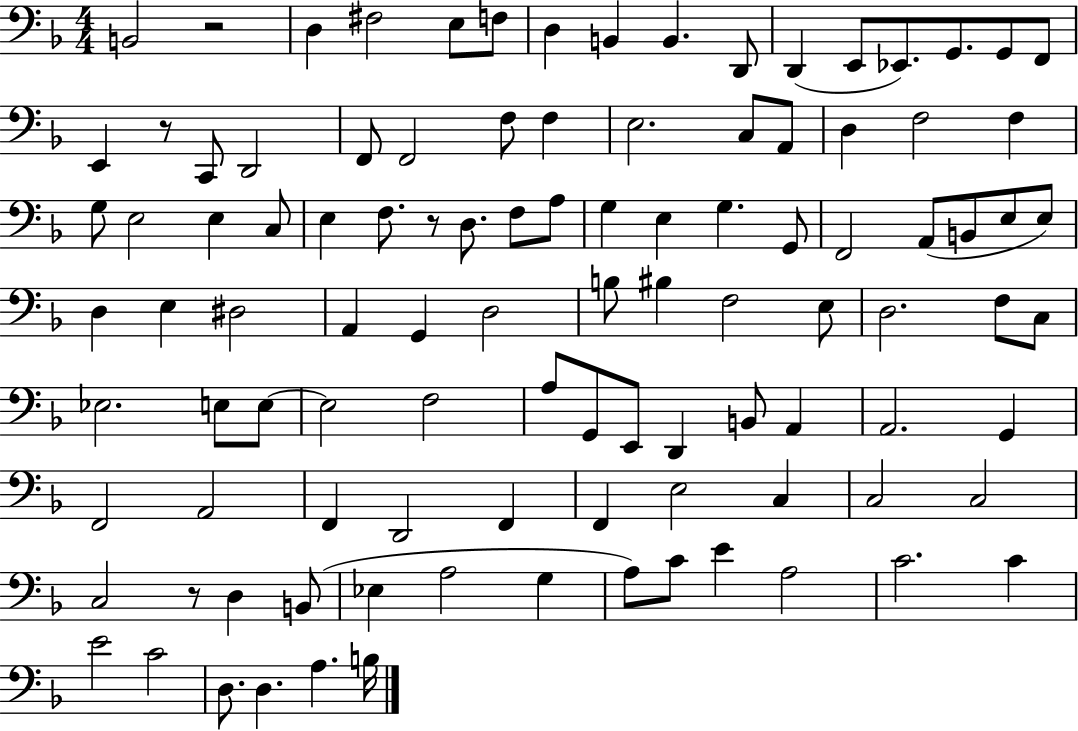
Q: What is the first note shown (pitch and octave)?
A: B2